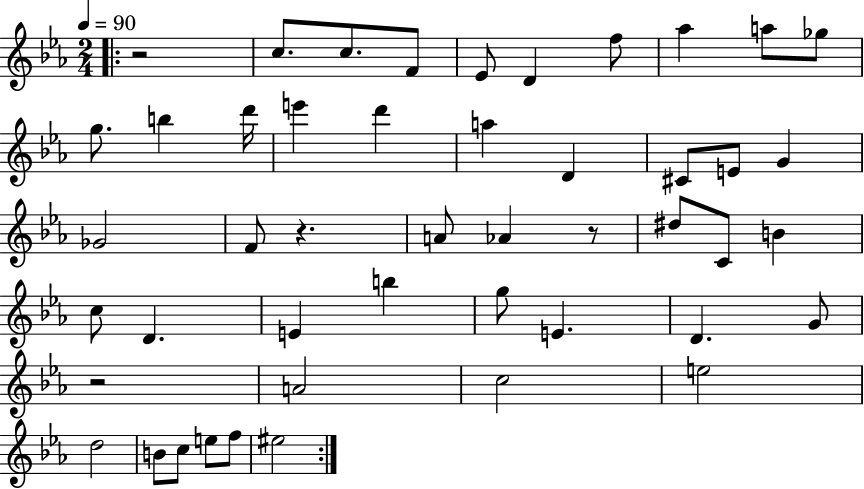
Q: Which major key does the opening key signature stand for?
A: Eb major